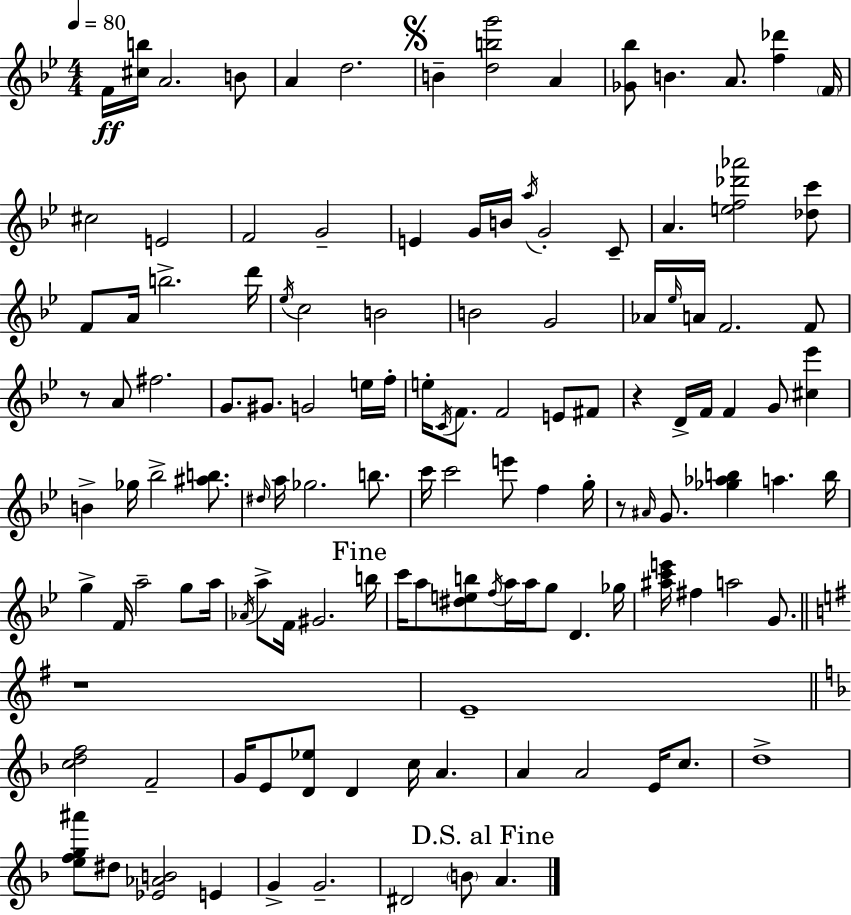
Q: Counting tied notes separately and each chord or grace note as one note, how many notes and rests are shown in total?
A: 127